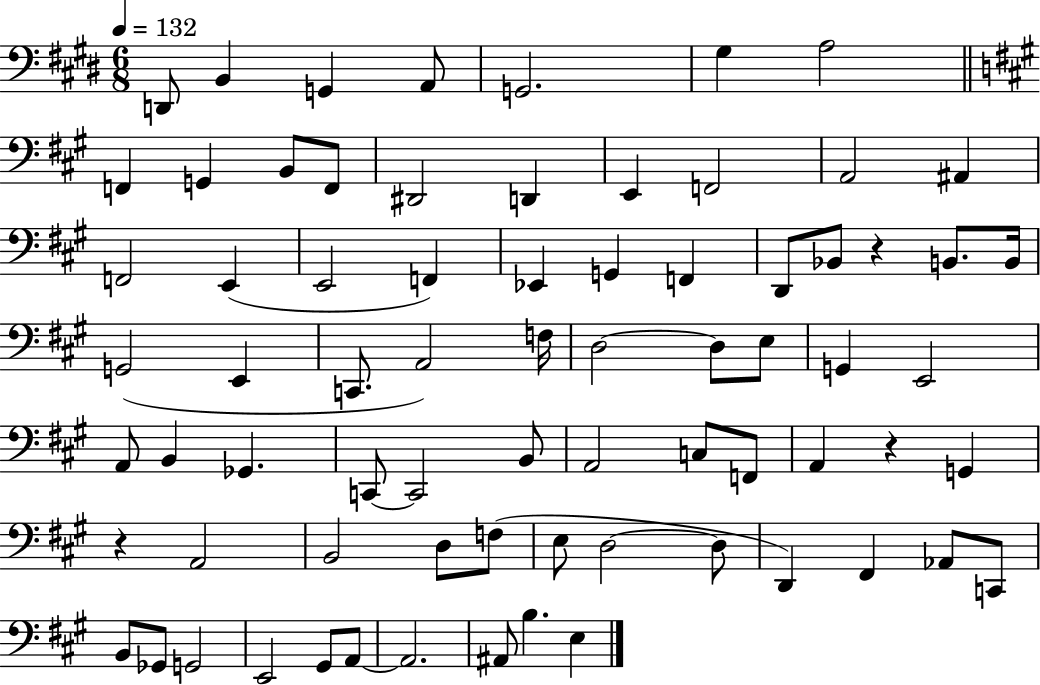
D2/e B2/q G2/q A2/e G2/h. G#3/q A3/h F2/q G2/q B2/e F2/e D#2/h D2/q E2/q F2/h A2/h A#2/q F2/h E2/q E2/h F2/q Eb2/q G2/q F2/q D2/e Bb2/e R/q B2/e. B2/s G2/h E2/q C2/e. A2/h F3/s D3/h D3/e E3/e G2/q E2/h A2/e B2/q Gb2/q. C2/e C2/h B2/e A2/h C3/e F2/e A2/q R/q G2/q R/q A2/h B2/h D3/e F3/e E3/e D3/h D3/e D2/q F#2/q Ab2/e C2/e B2/e Gb2/e G2/h E2/h G#2/e A2/e A2/h. A#2/e B3/q. E3/q